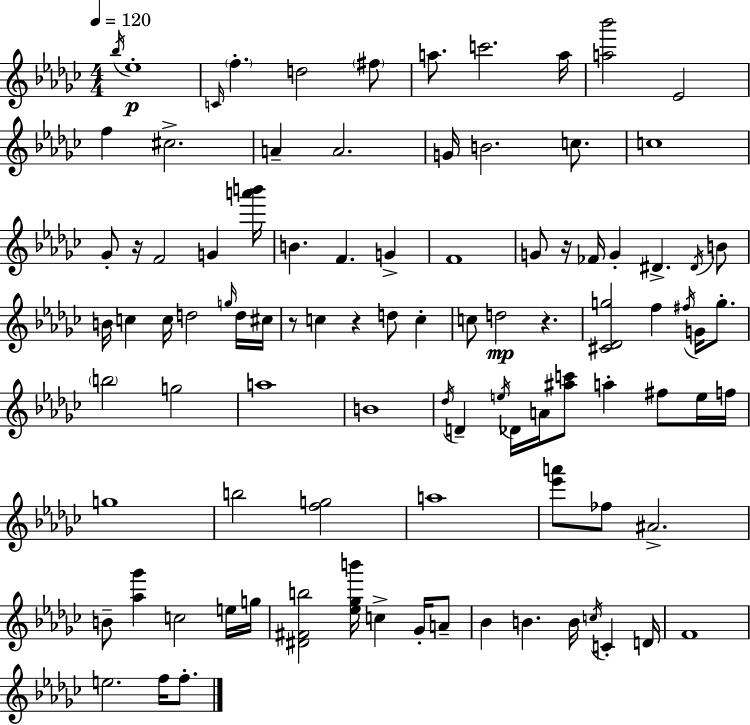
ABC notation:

X:1
T:
M:4/4
L:1/8
Q:1/4=120
K:Ebm
{/b/2} !p!.e8 | {=C/2} .f3 =d4 ^f | =a3/2 =c'6 =a/2 | [=ab']4 E4 |
f2 !accent!^c6 | !tenuto!=A2 =A6 | =G/2 =B6 =c3/2 | =c8 |
.G z/2 F4 =G2 [=a'=b']/2 | =B3 F3 !accent!=G2 | F8 | =G z/2 _F/2 .=G2 !accent!^D3 {/^D/2} =B |
=B/2 =c2 =c/2 =d4 {=g/2} =d/2 ^c/2 | z =c2 z2 =d .=c2 | =c !mp!=d4 z3 | [^CD=g]4 f2 {/^f/2} =G/2 .=g3/2 |
=b4 =g4 | =a8 | =B8 | {/d/2} !tenuto!=D2 {/=e/2} _D/2 =A/2 [^a=c'] .=a2 ^f =e/2 =f/2 |
=g8 | =b4 [f=g]4 | =a8 | [e'=a'] _f !accent!^A6 |
!tenuto!=B [ag']2 =c4 =e/2 =g/2 | [^D^F=b]4 [eg=b']/2 !accent!=c2 .G/2 !tenuto!=A | B2 =B3 =B/2 {/=c/2} .=C2 =D/2 | F8 |
=e6 f/2 .f3/2 |]